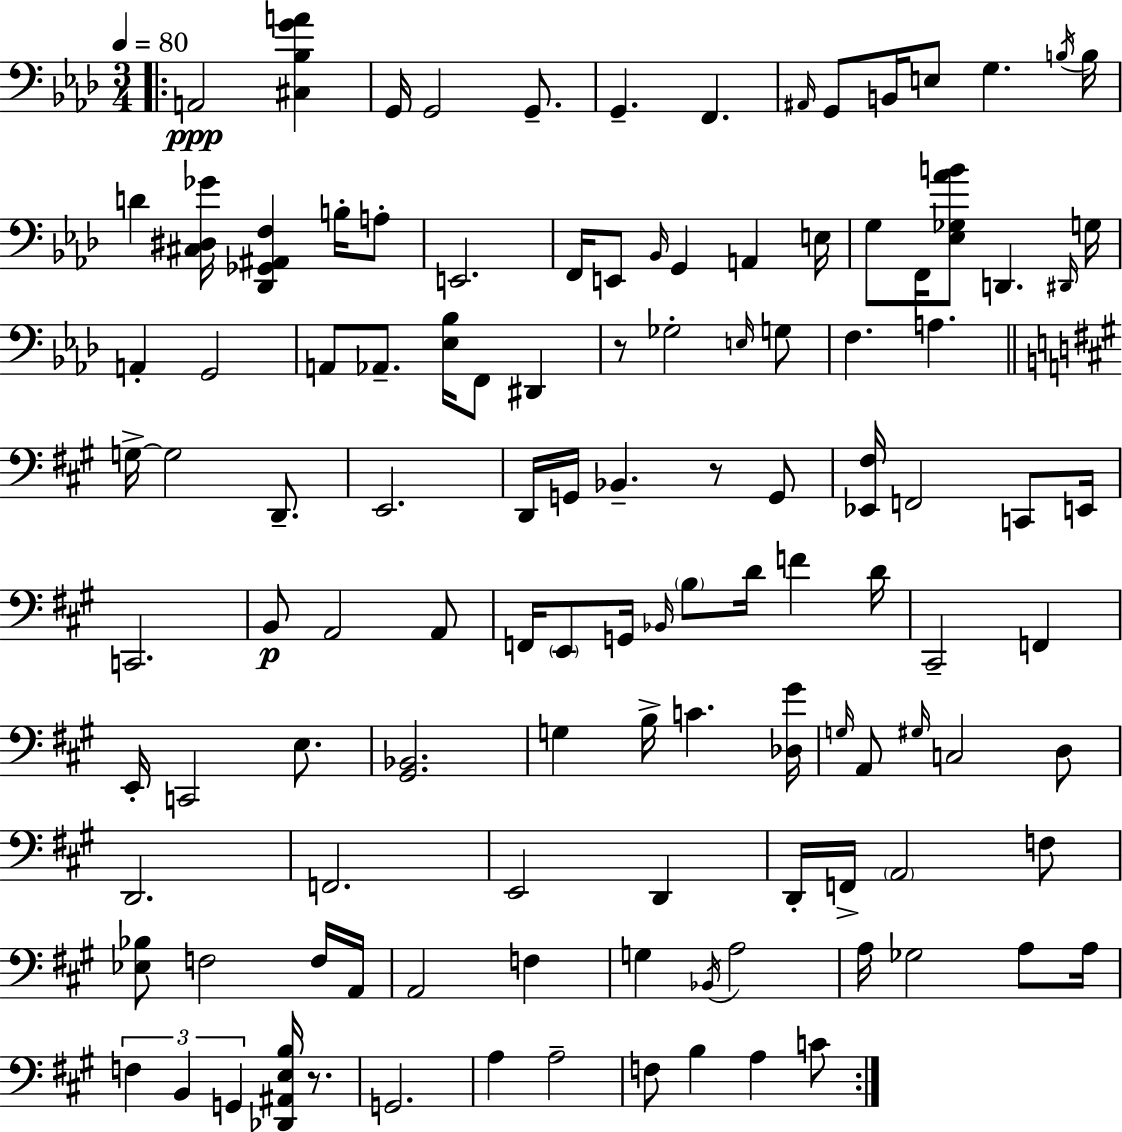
{
  \clef bass
  \numericTimeSignature
  \time 3/4
  \key f \minor
  \tempo 4 = 80
  \repeat volta 2 { \bar ".|:" a,2\ppp <cis bes g' a'>4 | g,16 g,2 g,8.-- | g,4.-- f,4. | \grace { ais,16 } g,8 b,16 e8 g4. \acciaccatura { b16 } b16 | \break d'4 <cis dis ges'>16 <des, ges, ais, f>4 b16-. a8-. | e,2. | f,16 e,8 \grace { bes,16 } g,4 a,4 e16 | g8 f,16 <ees ges aes' b'>8 d,4. \grace { dis,16 } g16 | \break a,4-. g,2 | a,8 aes,8.-- <ees bes>16 f,8 dis,4 | r8 ges2-. \grace { e16 } g8 | f4. a4. | \break \bar "||" \break \key a \major g16->~ g2 d,8.-- | e,2. | d,16 g,16 bes,4.-- r8 g,8 | <ees, fis>16 f,2 c,8 e,16 | \break c,2. | b,8\p a,2 a,8 | f,16 \parenthesize e,8 g,16 \grace { bes,16 } \parenthesize b8 d'16 f'4 d'16 | cis,2-- f,4 | \break e,16-. c,2 e8. | <gis, bes,>2. | g4 b16-> c'4. <des gis'>16 | \grace { g16 } a,8 \grace { gis16 } c2 d8 | \break d,2. | f,2. | e,2 d,4 | d,16-. f,16-> \parenthesize a,2 f8 | \break <ees bes>8 f2 f16 a,16 | a,2 f4 | g4 \acciaccatura { bes,16 } a2 | a16 ges2 a8 a16 | \break \tuplet 3/2 { f4 b,4 g,4 } <des, ais, e b>16 r8. | g,2. | a4 a2-- | f8 b4 a4 c'8 | \break }
}